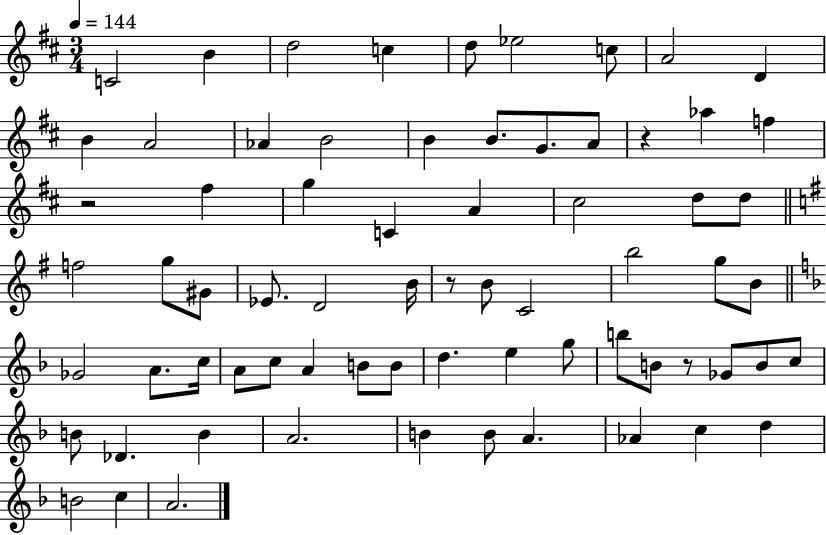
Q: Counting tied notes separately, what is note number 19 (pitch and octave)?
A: F5